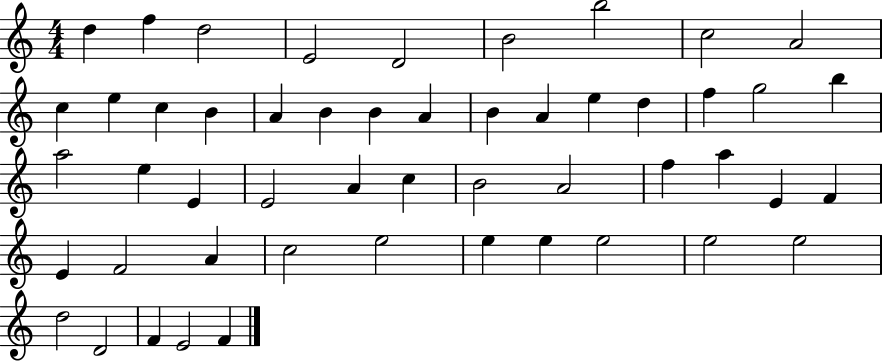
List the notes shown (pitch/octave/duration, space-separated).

D5/q F5/q D5/h E4/h D4/h B4/h B5/h C5/h A4/h C5/q E5/q C5/q B4/q A4/q B4/q B4/q A4/q B4/q A4/q E5/q D5/q F5/q G5/h B5/q A5/h E5/q E4/q E4/h A4/q C5/q B4/h A4/h F5/q A5/q E4/q F4/q E4/q F4/h A4/q C5/h E5/h E5/q E5/q E5/h E5/h E5/h D5/h D4/h F4/q E4/h F4/q